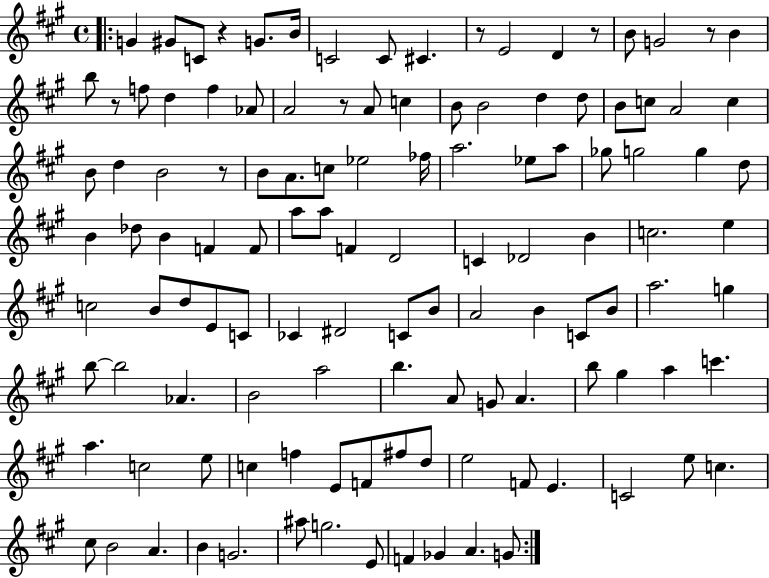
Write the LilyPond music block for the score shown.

{
  \clef treble
  \time 4/4
  \defaultTimeSignature
  \key a \major
  \repeat volta 2 { \bar ".|:" g'4 gis'8 c'8 r4 g'8. b'16 | c'2 c'8 cis'4. | r8 e'2 d'4 r8 | b'8 g'2 r8 b'4 | \break b''8 r8 f''8 d''4 f''4 aes'8 | a'2 r8 a'8 c''4 | b'8 b'2 d''4 d''8 | b'8 c''8 a'2 c''4 | \break b'8 d''4 b'2 r8 | b'8 a'8. c''8 ees''2 fes''16 | a''2. ees''8 a''8 | ges''8 g''2 g''4 d''8 | \break b'4 des''8 b'4 f'4 f'8 | a''8 a''8 f'4 d'2 | c'4 des'2 b'4 | c''2. e''4 | \break c''2 b'8 d''8 e'8 c'8 | ces'4 dis'2 c'8 b'8 | a'2 b'4 c'8 b'8 | a''2. g''4 | \break b''8~ b''2 aes'4. | b'2 a''2 | b''4. a'8 g'8 a'4. | b''8 gis''4 a''4 c'''4. | \break a''4. c''2 e''8 | c''4 f''4 e'8 f'8 fis''8 d''8 | e''2 f'8 e'4. | c'2 e''8 c''4. | \break cis''8 b'2 a'4. | b'4 g'2. | ais''8 g''2. e'8 | f'4 ges'4 a'4. g'8 | \break }
}